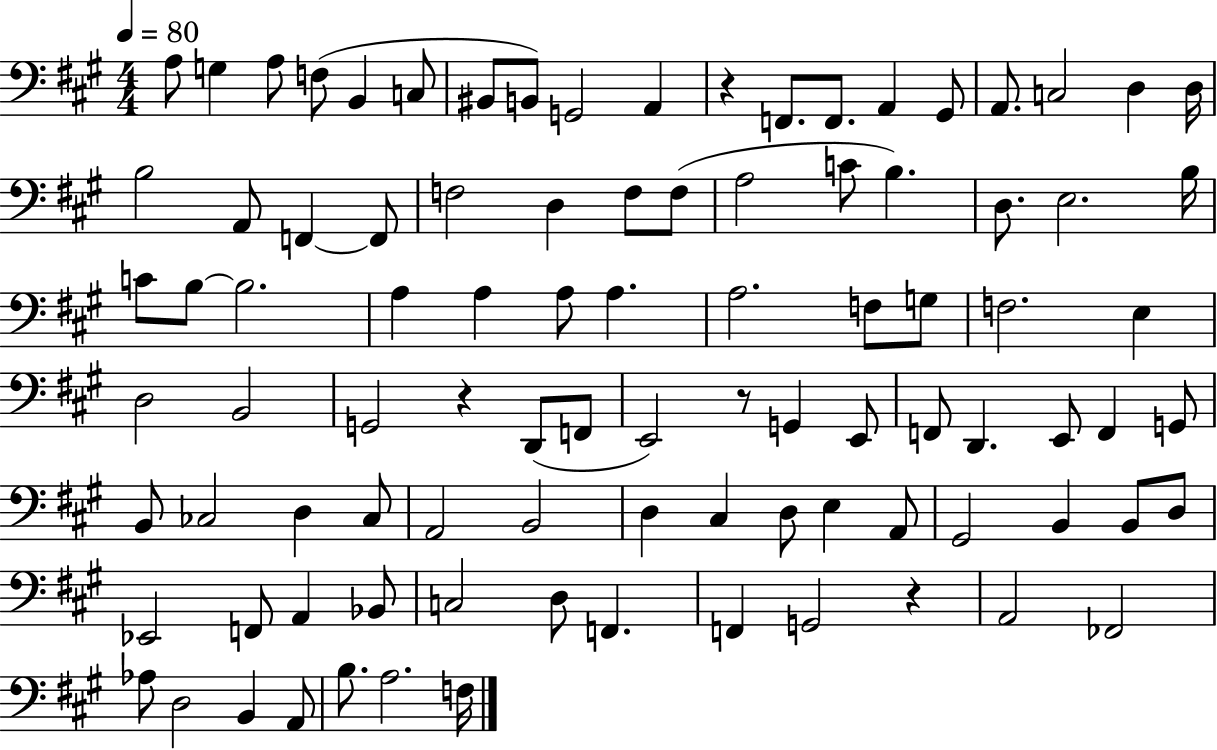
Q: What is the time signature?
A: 4/4